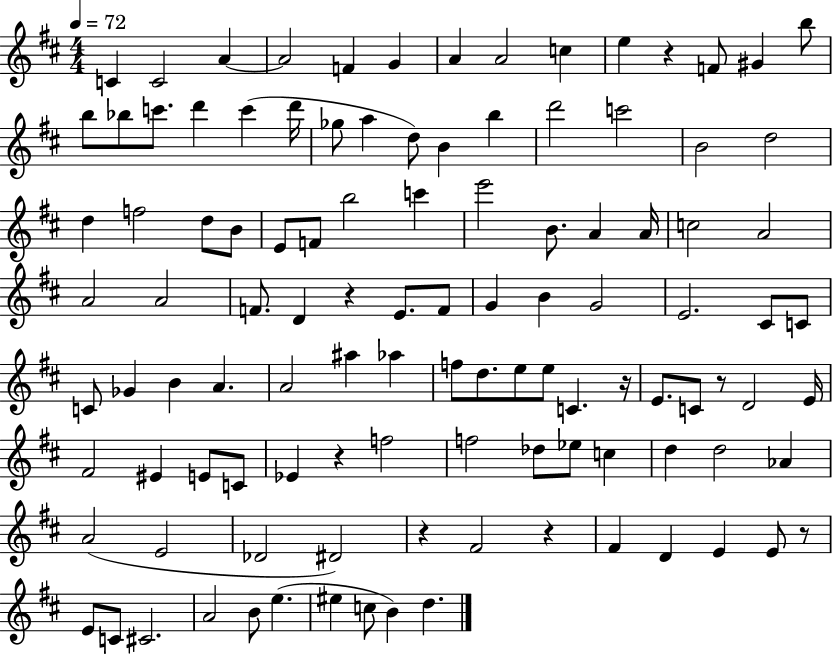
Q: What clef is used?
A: treble